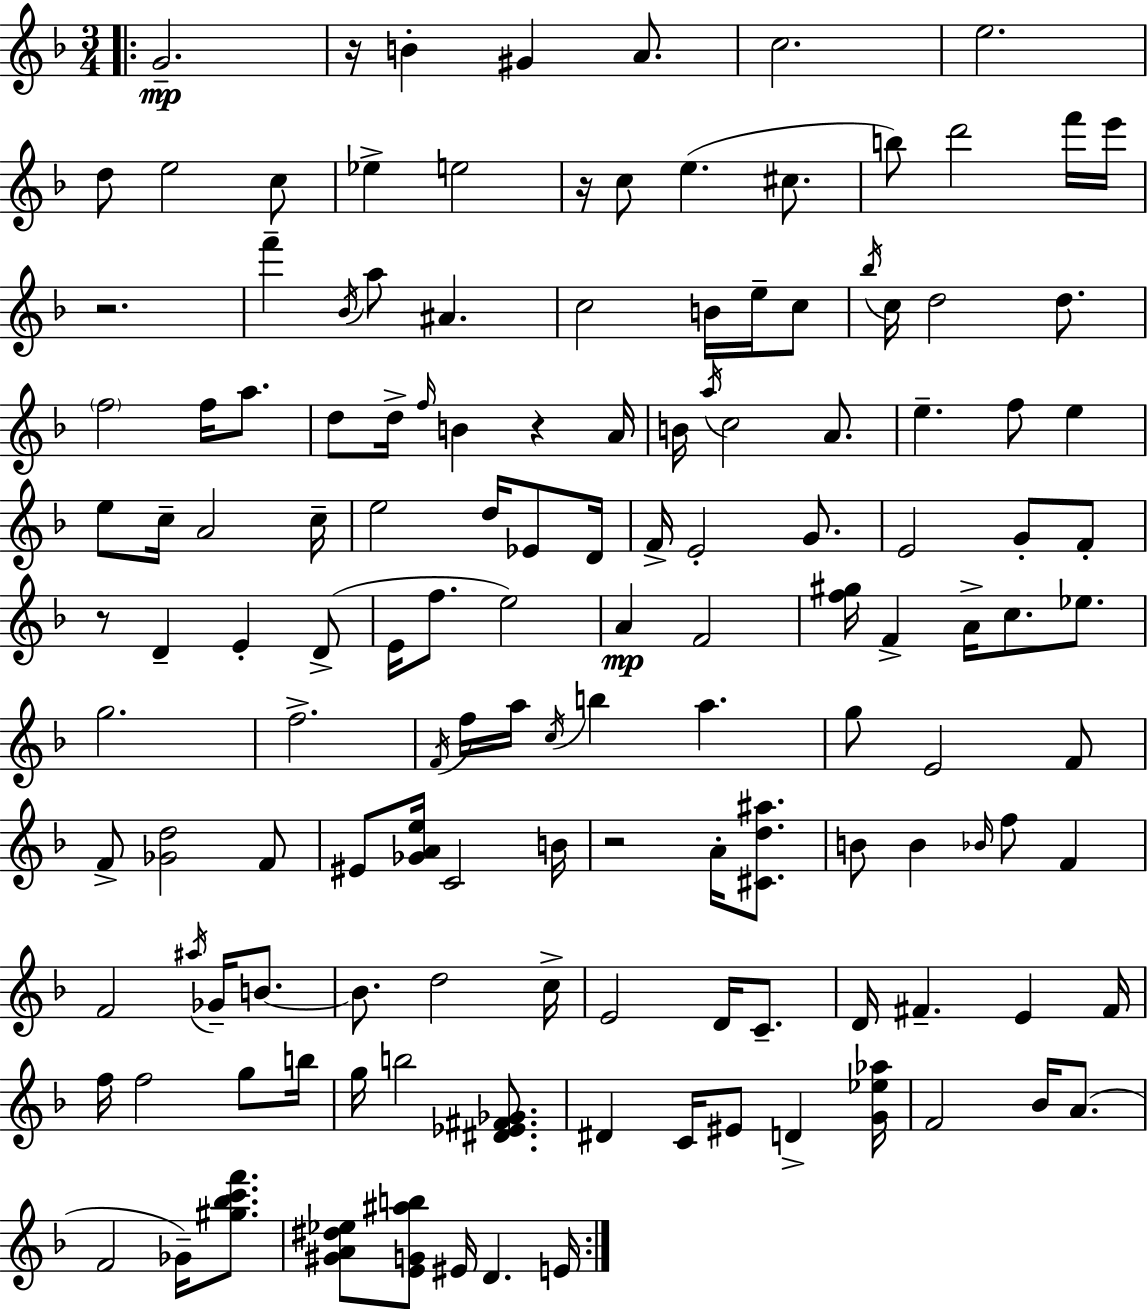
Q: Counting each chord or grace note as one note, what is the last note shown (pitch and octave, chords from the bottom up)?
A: E4